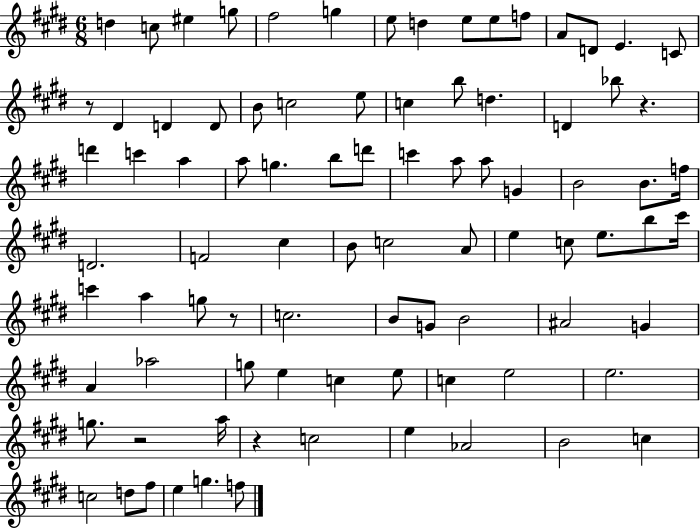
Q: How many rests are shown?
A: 5